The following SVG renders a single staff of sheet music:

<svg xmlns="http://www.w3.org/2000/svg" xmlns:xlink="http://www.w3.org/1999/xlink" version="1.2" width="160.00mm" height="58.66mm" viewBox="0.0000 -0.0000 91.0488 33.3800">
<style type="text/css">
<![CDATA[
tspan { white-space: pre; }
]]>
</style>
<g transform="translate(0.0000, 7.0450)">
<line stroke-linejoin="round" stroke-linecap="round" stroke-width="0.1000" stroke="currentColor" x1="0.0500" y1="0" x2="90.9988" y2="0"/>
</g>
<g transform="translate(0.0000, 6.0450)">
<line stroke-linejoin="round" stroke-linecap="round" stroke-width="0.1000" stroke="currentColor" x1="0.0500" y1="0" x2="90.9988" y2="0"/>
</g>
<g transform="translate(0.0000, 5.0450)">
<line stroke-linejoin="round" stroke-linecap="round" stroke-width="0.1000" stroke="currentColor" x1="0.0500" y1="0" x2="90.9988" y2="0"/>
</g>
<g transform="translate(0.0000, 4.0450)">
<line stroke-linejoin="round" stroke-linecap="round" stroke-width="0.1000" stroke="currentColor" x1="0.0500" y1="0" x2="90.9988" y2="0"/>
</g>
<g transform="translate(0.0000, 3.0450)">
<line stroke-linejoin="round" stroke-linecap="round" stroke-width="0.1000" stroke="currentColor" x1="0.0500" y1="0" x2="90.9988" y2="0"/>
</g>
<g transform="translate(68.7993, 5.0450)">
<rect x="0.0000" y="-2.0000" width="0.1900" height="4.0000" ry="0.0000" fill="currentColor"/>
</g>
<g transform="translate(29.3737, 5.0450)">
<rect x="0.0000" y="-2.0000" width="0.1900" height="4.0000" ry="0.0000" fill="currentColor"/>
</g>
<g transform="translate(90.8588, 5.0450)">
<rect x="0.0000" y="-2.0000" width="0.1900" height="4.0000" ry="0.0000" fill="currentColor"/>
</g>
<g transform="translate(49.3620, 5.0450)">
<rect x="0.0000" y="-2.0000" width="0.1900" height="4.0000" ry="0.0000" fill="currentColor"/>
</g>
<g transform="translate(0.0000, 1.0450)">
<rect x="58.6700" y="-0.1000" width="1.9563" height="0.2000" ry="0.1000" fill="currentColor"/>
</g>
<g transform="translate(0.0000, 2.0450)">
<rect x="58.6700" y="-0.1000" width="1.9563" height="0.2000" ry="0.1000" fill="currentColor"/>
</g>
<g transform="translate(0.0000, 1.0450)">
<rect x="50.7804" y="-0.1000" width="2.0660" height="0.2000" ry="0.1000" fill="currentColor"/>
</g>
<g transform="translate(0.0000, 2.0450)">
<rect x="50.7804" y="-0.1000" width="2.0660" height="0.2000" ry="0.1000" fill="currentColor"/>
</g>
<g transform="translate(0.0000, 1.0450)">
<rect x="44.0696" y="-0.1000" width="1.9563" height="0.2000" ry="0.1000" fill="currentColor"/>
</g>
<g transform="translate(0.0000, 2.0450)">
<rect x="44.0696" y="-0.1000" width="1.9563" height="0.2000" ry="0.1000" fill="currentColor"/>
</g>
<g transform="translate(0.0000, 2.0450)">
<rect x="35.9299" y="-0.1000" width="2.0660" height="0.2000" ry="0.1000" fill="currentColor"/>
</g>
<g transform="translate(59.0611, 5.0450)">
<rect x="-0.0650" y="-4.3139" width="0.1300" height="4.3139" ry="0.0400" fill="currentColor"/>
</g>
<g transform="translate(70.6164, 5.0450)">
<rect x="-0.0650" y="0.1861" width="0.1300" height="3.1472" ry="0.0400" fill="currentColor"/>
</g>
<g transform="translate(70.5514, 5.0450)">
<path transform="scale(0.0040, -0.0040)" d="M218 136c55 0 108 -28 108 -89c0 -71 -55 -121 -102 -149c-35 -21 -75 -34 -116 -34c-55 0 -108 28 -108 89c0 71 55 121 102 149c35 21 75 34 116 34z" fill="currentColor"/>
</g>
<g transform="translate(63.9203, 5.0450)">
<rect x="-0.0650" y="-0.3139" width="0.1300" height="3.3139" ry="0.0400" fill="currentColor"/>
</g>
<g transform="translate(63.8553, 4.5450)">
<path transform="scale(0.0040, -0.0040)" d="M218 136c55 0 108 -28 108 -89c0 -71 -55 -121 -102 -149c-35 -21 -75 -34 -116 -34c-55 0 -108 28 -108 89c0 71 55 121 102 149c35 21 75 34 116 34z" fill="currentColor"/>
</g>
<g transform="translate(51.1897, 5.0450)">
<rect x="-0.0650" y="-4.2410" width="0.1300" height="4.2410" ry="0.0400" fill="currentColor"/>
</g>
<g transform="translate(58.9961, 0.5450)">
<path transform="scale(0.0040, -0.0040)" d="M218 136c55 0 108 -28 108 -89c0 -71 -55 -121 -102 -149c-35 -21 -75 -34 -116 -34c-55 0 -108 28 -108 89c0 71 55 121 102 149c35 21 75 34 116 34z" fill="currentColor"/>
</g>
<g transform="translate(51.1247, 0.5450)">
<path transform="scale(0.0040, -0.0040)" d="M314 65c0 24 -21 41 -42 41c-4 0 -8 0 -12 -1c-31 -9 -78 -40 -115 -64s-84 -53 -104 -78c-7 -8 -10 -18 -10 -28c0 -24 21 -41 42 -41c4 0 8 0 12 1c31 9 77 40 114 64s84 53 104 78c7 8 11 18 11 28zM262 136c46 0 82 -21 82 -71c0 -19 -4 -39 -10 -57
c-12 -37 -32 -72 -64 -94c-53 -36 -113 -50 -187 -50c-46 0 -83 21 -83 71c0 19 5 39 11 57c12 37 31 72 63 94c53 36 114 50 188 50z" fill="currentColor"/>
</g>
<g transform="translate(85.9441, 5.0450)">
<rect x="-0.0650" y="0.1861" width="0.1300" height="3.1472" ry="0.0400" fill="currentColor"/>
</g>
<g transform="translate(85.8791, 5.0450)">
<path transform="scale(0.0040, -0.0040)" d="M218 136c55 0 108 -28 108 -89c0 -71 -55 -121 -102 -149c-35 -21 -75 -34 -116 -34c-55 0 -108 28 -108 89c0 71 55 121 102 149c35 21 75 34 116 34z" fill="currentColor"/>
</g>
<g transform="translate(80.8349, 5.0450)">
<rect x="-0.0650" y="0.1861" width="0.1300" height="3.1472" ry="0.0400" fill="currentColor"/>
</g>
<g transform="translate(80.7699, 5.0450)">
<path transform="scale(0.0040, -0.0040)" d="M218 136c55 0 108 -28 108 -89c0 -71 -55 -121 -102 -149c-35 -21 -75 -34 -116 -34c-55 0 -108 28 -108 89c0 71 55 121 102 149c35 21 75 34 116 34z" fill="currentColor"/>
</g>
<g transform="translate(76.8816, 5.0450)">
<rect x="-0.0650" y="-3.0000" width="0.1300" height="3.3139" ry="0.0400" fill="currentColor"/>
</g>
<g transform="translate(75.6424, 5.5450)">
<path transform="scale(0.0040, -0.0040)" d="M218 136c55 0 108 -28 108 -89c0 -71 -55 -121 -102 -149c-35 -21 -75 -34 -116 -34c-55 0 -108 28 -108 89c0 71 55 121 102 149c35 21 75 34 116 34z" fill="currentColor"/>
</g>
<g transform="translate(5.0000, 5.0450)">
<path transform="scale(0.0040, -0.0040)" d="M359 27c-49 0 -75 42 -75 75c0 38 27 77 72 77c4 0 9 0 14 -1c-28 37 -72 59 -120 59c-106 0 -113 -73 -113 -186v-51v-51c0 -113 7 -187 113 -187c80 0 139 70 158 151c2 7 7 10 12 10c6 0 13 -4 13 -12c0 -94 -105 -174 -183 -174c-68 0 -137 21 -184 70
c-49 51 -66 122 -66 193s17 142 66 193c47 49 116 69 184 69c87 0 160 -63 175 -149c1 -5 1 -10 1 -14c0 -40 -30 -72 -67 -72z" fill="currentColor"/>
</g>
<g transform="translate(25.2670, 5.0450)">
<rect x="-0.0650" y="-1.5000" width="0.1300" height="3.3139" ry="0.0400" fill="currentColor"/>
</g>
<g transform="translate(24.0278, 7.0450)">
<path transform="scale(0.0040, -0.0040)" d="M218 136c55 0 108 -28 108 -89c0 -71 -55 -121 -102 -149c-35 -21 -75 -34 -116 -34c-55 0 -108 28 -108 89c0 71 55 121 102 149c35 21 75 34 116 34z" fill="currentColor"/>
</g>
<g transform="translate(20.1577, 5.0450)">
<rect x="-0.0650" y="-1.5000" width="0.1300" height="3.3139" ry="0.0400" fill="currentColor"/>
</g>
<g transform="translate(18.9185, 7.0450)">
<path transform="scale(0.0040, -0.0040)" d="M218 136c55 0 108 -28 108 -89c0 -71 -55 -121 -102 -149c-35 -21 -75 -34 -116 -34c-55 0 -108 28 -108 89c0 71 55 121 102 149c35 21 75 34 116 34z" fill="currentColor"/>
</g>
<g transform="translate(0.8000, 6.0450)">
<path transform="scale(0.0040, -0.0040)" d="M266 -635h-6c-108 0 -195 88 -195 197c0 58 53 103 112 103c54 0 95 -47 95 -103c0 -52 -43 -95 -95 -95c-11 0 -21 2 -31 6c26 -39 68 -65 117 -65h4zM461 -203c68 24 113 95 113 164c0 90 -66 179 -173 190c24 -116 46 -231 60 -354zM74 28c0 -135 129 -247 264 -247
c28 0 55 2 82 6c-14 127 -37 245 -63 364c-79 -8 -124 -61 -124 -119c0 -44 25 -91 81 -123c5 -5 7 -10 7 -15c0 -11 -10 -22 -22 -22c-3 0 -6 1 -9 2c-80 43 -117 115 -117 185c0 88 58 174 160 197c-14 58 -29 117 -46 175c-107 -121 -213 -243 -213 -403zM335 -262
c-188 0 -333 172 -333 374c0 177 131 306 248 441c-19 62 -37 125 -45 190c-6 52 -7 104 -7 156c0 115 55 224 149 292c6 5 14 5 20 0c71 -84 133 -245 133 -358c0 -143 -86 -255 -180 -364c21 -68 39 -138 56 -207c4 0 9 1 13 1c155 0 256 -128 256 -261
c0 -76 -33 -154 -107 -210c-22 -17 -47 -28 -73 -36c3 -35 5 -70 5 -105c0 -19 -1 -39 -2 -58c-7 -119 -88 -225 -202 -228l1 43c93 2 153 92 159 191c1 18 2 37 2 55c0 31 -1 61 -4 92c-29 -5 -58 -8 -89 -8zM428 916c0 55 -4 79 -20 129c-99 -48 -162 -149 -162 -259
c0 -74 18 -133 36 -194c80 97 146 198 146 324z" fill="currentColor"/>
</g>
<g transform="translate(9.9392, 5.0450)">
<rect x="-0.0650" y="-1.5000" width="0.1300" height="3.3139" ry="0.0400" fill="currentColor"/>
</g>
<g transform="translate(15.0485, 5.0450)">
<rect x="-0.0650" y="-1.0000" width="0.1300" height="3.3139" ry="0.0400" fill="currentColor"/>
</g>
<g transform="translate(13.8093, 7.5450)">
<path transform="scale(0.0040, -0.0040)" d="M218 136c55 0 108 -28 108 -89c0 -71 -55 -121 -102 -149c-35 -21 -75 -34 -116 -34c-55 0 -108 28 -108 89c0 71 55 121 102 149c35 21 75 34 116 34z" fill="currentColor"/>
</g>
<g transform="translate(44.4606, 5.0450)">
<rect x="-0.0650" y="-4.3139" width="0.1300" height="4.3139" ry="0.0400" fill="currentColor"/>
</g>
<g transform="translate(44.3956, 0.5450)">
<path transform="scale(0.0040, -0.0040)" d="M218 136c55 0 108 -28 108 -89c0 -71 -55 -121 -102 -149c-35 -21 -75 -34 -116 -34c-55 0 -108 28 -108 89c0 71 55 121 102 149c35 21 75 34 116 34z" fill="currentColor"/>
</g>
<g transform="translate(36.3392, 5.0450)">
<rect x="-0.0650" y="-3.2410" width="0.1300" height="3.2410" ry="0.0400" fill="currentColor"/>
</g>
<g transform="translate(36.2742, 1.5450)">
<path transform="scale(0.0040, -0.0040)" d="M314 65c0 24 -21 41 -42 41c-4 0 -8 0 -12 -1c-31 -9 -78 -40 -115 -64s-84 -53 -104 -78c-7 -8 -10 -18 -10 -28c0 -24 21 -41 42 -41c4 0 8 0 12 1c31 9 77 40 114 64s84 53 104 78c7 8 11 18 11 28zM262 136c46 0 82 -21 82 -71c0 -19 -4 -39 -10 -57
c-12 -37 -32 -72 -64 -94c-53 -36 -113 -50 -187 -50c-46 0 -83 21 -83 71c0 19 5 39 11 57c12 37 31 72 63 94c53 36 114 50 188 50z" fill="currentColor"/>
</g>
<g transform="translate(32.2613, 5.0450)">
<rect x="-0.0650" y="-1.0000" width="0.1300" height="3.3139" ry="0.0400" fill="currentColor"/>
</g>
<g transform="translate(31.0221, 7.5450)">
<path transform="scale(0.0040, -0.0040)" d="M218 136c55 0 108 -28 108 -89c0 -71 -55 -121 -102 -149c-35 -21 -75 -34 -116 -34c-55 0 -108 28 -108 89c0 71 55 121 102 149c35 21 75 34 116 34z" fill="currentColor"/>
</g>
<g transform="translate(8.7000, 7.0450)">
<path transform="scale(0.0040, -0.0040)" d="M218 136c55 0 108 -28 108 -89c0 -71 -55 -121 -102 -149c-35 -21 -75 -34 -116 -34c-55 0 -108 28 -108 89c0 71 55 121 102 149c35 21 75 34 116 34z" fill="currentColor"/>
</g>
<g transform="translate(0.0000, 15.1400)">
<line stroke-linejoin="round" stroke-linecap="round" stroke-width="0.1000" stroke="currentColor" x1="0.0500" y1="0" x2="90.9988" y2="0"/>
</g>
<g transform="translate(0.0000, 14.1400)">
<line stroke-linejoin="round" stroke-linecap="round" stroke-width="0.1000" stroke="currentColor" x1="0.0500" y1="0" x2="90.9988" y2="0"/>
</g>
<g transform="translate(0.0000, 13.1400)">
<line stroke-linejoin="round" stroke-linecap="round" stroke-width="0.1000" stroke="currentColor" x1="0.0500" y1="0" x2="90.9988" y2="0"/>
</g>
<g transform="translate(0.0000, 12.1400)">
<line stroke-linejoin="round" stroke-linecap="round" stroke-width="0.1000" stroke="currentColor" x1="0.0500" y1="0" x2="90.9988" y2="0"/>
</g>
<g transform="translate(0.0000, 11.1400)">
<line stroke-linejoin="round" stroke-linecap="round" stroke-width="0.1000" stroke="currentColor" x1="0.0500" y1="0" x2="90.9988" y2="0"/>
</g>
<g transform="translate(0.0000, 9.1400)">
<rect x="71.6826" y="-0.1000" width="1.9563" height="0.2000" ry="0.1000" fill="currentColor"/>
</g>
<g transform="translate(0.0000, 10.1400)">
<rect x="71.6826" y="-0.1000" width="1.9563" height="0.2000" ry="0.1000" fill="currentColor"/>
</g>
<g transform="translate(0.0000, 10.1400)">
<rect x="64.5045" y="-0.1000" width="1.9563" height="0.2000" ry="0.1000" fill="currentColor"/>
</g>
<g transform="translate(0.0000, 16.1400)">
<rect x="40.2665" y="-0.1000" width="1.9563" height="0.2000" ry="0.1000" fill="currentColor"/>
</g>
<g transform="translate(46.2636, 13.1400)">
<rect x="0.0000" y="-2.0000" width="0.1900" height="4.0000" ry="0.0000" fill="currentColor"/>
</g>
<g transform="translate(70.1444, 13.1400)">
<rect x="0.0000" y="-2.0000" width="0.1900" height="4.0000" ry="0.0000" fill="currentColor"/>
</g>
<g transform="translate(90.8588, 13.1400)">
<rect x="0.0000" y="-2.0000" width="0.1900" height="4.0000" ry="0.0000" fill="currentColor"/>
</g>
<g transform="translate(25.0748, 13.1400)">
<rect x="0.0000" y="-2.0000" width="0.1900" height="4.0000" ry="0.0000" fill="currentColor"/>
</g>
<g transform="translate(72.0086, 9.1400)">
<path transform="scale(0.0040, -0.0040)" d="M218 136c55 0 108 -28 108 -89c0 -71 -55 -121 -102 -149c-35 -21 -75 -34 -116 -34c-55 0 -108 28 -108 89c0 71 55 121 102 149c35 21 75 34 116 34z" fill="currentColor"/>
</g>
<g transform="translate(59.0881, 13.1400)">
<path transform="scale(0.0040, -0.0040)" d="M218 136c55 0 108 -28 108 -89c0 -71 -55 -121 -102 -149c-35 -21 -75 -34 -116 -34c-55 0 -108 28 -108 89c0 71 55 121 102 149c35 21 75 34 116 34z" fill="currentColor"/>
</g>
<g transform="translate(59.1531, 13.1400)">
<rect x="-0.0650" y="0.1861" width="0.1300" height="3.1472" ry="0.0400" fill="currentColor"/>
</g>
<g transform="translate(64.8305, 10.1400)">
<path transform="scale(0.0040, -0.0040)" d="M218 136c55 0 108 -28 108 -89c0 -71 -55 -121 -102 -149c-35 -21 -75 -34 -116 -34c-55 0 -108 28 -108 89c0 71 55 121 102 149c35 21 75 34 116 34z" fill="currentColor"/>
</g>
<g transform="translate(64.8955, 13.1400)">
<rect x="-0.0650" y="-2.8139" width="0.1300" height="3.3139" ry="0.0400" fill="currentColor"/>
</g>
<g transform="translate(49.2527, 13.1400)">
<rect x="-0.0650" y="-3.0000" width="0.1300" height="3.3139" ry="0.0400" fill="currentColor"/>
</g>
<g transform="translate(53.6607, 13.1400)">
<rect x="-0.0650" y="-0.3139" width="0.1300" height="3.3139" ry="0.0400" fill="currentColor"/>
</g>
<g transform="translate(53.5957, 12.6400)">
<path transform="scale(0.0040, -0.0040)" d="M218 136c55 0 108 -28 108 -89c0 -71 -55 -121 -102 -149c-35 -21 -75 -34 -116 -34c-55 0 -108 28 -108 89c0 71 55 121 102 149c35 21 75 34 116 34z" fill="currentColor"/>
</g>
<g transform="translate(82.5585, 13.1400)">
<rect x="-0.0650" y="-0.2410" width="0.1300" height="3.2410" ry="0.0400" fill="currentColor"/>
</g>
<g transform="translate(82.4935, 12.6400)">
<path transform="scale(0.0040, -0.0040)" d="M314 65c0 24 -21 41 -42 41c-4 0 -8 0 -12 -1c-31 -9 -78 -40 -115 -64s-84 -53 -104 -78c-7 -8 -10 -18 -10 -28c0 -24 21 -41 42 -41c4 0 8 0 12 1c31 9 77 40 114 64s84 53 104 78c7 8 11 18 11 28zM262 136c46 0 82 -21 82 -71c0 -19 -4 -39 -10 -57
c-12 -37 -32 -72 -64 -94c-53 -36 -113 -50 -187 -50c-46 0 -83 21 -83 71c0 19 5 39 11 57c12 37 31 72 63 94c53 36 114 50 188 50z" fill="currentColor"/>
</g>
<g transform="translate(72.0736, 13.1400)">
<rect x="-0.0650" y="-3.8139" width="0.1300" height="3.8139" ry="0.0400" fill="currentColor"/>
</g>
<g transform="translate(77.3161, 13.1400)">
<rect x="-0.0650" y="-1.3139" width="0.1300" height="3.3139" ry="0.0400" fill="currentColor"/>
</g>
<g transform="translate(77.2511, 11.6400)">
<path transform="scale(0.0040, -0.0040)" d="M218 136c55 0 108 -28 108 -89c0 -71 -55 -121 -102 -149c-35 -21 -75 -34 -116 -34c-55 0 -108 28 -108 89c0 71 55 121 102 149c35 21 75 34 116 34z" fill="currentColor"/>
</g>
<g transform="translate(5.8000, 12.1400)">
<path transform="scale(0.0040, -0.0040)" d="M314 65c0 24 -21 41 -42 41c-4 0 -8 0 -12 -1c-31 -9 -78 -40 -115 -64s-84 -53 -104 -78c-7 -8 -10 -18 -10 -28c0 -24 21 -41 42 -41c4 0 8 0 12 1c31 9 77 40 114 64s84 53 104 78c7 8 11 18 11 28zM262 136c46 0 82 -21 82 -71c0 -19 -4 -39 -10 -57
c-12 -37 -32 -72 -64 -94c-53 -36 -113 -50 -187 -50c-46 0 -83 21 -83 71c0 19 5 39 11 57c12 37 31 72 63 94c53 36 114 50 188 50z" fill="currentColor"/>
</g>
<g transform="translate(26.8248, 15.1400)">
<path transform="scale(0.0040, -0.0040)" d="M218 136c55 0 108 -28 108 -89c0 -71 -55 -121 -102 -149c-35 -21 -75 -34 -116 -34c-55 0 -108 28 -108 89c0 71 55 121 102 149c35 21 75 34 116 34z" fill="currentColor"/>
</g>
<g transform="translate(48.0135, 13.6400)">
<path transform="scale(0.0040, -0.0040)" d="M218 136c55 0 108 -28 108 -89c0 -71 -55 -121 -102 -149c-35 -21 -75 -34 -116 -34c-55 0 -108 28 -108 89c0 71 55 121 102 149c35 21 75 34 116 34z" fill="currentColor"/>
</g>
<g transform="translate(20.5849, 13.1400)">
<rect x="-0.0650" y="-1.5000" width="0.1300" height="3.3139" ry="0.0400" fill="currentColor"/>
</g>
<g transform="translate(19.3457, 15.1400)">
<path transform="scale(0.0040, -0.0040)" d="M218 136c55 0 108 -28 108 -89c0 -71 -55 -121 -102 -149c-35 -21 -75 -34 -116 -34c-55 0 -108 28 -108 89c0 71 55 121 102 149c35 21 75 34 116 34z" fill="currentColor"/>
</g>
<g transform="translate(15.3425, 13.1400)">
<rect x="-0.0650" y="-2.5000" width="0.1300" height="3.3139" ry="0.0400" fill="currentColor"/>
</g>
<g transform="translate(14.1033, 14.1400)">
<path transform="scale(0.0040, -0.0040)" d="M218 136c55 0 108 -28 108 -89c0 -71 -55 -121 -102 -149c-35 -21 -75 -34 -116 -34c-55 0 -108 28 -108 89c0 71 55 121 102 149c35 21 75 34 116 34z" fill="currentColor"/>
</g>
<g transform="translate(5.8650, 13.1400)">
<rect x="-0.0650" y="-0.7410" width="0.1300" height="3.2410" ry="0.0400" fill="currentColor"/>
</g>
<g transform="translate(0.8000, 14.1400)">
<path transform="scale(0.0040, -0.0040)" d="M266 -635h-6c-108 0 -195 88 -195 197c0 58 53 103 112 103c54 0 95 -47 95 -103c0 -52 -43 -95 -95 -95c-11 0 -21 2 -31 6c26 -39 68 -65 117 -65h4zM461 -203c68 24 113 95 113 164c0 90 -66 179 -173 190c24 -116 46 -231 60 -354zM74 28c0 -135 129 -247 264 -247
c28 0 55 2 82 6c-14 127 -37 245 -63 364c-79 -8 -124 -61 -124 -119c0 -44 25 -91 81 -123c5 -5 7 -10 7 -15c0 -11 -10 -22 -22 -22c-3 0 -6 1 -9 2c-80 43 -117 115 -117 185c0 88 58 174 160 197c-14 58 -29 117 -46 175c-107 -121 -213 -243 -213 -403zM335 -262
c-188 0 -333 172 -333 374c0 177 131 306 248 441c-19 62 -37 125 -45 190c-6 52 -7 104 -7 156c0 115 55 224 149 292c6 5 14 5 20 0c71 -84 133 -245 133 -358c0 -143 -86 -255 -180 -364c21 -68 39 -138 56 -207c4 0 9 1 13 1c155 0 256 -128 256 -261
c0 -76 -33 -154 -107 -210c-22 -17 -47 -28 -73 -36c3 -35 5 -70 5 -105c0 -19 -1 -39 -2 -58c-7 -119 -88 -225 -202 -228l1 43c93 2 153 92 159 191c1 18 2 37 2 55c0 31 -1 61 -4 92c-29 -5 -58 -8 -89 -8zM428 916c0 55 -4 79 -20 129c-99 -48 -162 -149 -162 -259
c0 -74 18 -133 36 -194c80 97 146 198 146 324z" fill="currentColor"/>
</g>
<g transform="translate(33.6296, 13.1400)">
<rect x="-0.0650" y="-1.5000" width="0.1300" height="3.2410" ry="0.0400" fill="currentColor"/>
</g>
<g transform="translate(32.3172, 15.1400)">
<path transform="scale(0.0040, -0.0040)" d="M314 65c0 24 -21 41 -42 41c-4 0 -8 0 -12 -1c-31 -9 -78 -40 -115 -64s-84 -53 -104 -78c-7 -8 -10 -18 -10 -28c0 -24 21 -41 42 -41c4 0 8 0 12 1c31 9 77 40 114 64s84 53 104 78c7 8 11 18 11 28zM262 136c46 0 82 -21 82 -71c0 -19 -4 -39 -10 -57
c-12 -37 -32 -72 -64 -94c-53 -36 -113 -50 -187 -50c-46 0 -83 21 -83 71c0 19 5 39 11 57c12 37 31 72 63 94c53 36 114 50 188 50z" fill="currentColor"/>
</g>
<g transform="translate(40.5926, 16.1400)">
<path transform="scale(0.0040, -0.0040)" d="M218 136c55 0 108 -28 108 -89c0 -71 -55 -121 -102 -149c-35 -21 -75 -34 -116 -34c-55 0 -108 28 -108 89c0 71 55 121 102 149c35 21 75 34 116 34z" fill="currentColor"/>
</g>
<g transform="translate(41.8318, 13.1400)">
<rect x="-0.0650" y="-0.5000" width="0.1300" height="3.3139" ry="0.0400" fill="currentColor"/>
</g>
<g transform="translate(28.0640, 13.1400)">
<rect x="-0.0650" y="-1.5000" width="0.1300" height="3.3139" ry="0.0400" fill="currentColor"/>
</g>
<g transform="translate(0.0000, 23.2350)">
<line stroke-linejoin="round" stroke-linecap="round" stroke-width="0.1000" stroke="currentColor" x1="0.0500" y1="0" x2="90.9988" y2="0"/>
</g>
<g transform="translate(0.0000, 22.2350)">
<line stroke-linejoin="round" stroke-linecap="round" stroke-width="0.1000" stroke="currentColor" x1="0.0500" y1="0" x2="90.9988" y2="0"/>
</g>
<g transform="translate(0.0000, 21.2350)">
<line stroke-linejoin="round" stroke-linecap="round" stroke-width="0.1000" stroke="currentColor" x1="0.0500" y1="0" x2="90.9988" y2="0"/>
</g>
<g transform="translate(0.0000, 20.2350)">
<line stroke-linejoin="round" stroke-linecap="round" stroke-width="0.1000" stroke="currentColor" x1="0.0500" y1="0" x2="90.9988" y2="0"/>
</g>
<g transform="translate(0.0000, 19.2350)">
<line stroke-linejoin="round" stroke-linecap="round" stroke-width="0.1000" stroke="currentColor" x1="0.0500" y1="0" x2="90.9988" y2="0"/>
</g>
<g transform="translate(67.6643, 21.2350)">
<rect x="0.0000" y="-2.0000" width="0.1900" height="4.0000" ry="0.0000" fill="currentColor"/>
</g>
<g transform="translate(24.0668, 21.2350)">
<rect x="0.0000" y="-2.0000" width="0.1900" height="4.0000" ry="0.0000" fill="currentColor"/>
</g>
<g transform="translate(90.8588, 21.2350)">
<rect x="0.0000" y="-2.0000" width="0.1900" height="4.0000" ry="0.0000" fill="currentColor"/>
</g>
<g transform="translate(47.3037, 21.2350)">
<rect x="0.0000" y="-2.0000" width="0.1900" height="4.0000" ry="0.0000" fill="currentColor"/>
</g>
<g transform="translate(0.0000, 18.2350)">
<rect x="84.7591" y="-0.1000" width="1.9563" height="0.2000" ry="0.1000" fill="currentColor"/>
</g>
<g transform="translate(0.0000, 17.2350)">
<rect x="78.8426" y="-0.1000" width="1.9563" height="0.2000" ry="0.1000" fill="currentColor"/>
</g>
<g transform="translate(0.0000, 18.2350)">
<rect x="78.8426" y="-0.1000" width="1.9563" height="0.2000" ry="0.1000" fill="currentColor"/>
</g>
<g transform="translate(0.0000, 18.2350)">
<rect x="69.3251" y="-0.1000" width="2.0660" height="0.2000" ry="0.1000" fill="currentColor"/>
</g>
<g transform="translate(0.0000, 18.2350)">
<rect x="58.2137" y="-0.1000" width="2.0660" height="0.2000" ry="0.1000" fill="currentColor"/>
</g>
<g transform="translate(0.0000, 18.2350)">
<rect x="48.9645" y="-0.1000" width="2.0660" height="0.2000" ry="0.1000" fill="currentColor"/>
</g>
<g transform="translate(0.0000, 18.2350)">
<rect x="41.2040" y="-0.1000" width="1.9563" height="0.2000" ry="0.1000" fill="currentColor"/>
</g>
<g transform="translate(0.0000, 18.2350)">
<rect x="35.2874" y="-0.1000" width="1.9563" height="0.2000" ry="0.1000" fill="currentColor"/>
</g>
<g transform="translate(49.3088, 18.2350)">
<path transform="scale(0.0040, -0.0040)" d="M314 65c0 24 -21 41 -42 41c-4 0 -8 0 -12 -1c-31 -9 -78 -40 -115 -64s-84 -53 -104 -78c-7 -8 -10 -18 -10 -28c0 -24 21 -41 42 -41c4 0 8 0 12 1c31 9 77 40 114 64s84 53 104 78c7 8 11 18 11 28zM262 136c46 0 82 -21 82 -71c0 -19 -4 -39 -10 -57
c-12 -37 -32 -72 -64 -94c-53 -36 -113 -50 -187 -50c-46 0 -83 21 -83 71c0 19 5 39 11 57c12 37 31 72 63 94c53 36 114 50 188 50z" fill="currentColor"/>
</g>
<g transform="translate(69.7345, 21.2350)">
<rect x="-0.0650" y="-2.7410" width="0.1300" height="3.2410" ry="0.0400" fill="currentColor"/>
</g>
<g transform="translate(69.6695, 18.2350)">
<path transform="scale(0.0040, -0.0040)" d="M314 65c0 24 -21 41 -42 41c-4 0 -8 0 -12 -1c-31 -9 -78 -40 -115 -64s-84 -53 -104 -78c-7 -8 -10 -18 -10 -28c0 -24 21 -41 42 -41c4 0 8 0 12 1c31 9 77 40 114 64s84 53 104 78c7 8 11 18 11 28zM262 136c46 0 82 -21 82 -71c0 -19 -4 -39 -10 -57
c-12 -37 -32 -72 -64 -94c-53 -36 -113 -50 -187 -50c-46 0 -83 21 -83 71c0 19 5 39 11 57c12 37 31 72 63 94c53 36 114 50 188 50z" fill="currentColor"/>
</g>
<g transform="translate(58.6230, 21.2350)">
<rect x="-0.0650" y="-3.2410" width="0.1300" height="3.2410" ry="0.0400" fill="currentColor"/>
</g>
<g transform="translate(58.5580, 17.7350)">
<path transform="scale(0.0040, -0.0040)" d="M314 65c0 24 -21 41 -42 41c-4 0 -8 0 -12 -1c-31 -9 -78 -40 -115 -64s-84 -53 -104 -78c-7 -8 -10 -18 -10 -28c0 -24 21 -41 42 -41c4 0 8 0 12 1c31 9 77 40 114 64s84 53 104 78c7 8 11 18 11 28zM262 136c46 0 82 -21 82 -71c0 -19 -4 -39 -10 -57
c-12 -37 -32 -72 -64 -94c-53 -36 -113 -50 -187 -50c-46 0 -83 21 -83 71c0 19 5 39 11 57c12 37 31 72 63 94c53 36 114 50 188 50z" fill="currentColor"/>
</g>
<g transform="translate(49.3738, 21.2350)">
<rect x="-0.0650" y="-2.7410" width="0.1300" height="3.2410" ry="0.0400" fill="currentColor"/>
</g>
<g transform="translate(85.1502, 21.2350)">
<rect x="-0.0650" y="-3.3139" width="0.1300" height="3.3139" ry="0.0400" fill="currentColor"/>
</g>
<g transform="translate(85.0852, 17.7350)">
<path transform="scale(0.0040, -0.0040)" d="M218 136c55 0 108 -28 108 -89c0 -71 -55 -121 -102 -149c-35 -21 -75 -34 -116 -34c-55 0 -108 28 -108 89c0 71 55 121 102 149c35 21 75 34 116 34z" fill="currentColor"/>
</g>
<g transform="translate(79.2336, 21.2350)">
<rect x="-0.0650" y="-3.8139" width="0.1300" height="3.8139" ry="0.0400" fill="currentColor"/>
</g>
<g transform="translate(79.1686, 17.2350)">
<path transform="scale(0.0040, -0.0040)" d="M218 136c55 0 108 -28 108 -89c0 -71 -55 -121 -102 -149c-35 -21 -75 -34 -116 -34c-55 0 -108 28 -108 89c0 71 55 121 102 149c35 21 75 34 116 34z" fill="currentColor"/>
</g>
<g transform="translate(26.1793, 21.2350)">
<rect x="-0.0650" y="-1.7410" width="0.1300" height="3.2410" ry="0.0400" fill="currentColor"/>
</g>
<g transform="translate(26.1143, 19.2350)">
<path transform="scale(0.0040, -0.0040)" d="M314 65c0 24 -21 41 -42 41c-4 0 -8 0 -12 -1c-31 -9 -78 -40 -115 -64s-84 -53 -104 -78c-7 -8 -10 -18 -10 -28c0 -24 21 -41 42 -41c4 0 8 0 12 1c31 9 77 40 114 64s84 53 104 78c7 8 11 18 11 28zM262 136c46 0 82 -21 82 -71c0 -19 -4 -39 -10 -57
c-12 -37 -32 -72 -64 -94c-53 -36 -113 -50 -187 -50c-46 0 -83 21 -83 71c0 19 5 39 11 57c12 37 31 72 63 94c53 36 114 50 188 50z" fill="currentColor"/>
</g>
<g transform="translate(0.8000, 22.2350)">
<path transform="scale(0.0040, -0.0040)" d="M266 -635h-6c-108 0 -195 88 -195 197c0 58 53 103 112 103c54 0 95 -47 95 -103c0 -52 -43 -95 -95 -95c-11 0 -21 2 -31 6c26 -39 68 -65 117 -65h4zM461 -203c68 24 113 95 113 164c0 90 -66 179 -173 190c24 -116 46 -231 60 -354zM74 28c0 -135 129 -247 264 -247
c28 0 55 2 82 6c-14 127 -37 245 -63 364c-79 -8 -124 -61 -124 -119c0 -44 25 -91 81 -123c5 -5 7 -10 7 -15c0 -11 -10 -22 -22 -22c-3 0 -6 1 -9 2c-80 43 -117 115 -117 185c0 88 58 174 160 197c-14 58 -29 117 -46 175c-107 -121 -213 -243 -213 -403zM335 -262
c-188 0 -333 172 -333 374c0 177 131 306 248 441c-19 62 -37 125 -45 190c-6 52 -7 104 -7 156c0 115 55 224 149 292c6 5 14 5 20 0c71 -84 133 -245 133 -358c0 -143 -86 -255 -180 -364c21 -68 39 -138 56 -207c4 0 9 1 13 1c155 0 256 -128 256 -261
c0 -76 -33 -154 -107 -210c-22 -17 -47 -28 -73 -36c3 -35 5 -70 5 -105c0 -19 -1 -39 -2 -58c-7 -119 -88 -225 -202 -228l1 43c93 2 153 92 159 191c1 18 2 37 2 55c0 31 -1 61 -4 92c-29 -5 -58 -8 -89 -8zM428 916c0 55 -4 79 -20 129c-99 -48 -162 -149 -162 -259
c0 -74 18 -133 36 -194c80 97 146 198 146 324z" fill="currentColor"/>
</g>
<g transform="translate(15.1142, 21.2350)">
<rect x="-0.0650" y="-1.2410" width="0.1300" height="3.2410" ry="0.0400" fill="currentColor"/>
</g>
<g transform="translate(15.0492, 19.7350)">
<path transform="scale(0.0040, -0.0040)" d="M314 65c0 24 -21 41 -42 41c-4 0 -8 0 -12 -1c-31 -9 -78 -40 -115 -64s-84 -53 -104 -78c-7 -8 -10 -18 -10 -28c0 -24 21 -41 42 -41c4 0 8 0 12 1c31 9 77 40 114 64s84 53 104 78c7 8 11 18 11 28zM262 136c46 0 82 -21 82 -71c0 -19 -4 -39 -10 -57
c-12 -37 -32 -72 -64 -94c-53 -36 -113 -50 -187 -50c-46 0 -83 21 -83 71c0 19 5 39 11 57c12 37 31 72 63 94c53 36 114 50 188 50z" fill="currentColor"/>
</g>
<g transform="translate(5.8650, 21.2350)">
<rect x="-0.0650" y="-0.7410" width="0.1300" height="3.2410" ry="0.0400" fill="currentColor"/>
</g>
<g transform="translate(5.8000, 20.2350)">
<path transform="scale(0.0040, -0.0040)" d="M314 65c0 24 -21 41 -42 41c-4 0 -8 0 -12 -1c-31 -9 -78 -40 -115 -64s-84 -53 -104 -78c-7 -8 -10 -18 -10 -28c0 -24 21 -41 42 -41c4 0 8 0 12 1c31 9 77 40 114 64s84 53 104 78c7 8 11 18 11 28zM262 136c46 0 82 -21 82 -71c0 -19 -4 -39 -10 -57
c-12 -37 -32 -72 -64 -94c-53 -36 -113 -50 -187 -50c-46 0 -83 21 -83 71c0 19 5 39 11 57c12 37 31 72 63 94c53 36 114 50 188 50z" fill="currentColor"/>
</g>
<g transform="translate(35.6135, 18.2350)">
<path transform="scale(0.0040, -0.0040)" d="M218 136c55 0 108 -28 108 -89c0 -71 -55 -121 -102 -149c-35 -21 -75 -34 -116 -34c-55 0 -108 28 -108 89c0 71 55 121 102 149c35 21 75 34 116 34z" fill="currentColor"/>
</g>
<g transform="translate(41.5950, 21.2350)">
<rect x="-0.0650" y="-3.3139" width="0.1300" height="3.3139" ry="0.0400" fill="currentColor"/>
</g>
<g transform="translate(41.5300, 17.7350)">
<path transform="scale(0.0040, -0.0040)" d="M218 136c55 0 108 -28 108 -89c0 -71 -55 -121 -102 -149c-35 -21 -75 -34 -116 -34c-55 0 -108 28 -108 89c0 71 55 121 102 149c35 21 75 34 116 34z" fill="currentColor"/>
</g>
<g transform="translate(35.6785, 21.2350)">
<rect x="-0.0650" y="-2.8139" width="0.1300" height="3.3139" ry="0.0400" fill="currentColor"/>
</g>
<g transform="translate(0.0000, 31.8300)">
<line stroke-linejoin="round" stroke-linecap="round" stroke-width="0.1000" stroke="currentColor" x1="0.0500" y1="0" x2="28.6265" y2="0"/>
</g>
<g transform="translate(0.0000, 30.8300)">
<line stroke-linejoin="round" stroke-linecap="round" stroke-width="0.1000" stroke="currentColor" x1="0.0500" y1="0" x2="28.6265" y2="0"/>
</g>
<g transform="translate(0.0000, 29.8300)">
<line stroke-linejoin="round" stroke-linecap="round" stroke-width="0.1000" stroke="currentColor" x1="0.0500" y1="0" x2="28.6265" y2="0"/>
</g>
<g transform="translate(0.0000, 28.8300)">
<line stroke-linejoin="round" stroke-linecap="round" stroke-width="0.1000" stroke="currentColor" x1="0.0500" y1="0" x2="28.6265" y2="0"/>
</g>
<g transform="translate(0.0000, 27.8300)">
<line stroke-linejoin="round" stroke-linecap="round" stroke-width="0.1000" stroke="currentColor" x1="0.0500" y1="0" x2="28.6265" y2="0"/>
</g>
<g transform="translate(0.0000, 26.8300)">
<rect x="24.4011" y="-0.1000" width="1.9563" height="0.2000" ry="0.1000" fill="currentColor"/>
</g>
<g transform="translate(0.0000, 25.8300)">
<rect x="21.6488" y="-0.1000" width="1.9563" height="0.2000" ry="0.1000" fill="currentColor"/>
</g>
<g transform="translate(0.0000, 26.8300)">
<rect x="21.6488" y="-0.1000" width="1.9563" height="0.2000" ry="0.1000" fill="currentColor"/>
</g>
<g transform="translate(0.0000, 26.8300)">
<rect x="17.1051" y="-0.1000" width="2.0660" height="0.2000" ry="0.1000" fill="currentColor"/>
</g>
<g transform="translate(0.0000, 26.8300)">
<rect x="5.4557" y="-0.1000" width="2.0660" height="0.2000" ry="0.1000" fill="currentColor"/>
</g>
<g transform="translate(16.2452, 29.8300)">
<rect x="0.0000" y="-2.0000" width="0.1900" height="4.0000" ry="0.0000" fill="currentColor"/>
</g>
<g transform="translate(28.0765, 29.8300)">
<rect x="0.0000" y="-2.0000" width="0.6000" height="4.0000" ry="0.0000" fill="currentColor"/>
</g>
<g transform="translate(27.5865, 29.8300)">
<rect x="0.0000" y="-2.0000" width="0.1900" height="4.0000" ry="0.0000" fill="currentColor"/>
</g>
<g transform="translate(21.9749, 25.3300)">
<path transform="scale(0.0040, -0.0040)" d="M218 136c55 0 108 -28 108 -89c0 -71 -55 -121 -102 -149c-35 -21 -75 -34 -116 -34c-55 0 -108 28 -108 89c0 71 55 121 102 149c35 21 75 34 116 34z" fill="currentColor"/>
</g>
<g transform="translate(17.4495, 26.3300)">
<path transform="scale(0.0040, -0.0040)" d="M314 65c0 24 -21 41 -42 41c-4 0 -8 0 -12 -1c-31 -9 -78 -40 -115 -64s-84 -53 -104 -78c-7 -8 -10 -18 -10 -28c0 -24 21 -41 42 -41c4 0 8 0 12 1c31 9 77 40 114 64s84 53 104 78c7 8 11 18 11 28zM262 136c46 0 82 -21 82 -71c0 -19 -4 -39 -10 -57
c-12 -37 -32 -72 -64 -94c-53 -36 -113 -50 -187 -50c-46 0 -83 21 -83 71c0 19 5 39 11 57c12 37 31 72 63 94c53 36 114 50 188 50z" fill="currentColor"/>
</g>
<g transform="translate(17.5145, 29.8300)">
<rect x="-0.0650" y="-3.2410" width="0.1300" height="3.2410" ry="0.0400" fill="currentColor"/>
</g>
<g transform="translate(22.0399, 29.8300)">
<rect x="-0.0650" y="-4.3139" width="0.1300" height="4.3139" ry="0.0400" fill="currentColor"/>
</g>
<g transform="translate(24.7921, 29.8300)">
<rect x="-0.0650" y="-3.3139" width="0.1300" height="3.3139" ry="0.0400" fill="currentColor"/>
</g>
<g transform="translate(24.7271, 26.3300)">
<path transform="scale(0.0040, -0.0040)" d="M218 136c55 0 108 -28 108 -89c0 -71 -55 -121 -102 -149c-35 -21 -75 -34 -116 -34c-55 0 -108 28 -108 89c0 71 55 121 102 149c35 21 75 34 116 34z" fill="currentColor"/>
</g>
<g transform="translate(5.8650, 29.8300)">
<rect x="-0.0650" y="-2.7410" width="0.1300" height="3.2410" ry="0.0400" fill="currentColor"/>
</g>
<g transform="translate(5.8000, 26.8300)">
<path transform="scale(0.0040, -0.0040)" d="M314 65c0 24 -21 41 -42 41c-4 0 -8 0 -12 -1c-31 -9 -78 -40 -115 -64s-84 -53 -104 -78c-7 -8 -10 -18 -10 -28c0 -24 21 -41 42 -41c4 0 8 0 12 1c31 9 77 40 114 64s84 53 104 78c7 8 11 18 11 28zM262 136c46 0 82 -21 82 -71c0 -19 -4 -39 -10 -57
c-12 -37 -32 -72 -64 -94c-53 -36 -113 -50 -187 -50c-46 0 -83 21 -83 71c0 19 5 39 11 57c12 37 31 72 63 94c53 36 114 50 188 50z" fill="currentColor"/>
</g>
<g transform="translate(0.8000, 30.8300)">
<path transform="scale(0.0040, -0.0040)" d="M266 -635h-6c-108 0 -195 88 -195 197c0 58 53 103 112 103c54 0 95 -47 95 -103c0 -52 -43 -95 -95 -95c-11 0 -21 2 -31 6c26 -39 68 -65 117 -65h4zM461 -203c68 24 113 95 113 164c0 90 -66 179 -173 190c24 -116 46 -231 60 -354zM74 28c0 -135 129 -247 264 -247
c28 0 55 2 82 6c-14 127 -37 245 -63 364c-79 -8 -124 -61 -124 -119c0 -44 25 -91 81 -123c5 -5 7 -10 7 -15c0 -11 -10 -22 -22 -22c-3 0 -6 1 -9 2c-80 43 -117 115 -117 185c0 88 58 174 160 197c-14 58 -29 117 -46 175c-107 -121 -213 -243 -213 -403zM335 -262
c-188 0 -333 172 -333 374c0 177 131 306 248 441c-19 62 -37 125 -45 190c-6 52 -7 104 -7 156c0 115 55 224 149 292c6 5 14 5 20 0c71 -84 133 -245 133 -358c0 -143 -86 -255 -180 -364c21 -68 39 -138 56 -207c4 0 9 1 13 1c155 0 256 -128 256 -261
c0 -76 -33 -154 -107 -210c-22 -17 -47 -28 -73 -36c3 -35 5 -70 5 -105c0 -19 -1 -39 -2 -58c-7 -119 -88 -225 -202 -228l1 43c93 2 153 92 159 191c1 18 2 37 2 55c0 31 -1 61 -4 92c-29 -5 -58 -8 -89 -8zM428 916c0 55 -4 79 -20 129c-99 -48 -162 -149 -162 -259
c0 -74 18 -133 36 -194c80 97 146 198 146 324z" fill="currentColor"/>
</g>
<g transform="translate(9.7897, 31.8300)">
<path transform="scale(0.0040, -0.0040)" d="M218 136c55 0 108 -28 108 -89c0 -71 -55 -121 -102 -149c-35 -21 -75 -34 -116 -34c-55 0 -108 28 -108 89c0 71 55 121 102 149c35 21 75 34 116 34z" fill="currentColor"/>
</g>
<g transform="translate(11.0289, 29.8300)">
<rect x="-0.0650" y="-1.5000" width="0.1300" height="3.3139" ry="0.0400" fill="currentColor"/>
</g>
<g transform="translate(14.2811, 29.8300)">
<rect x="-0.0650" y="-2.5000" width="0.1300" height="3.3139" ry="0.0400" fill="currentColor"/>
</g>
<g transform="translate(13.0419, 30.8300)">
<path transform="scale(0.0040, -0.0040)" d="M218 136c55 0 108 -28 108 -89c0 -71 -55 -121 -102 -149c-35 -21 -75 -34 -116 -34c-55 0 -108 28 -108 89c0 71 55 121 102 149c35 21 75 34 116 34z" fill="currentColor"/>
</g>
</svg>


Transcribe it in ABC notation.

X:1
T:
M:C
L:1/8
K:C
E2 D2 E2 E2 | D2 b4 d'2 | d'4 d'2 c2 | B2 A2 B2 B2 |
d4 G2 E2 | E2 E4 C2 | A2 c2 B2 a2 | c'2 e2 c4 |
d4 e4 | f4 a2 b2 | a4 b4 | a4 c'2 b2 |
a4 E2 G2 | b4 d'2 b2 |]